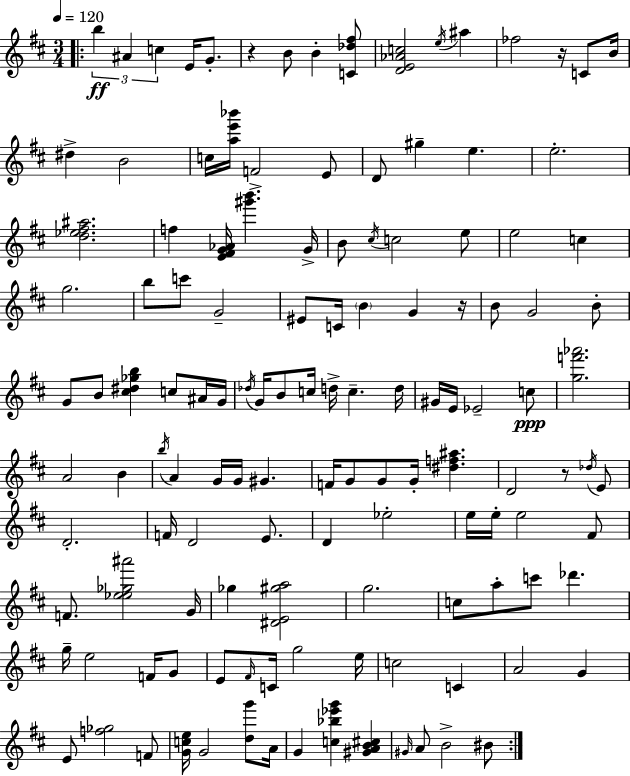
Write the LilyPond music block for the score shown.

{
  \clef treble
  \numericTimeSignature
  \time 3/4
  \key d \major
  \tempo 4 = 120
  \repeat volta 2 { \bar ".|:" \tuplet 3/2 { b''4\ff ais'4 c''4 } e'16 g'8.-. | r4 b'8 b'4-. <c' des'' fis''>8 | <d' e' aes' c''>2 \acciaccatura { e''16 } ais''4 | fes''2 r16 c'8 b'16 | \break dis''4-> b'2 | c''16 <a'' e''' bes'''>16 f'2-> e'8 | d'8 gis''4-- e''4. | e''2.-. | \break <d'' ees'' fis'' ais''>2. | f''4 <e' fis' g' aes'>16 <gis''' b'''>4. g'16-> | b'8 \acciaccatura { cis''16 } c''2 e''8 | e''2 c''4 | \break g''2. | b''8 c'''8 g'2-- | eis'8 c'16 \parenthesize b'4 g'4 r16 | b'8 g'2 b'8-. | \break g'8 b'8 <cis'' dis'' ges'' b''>4 c''8 ais'16 g'16 | \acciaccatura { des''16 } g'16 b'8 c''16 d''16-> c''4.-- d''16 | gis'16 e'16 ees'2-- c''8\ppp | <g'' f''' aes'''>2. | \break a'2 b'4 | \acciaccatura { b''16 } a'4 g'16 g'16 gis'4. | f'16 g'8 g'8 g'16-. <dis'' f'' ais''>4. | d'2 r8 \acciaccatura { des''16 } e'8 | \break d'2.-. | f'16 d'2 e'8. | d'4 ees''2-. | e''16 e''16-. e''2 fis'8 | \break f'8. <ees'' e'' ges'' ais'''>2 g'16 | ges''4 <dis' e' gis'' a''>2 | g''2. | c''8 a''8-. c'''8 des'''4. | \break g''16-- e''2 f'16 g'8 | e'8 \grace { fis'16 } c'16 g''2 e''16 | c''2 c'4 | a'2 g'4 | \break e'8 <f'' ges''>2 f'8 | <g' c'' e''>16 g'2 <d'' g'''>8 a'16 | g'4 <c'' bes'' ees''' g'''>4 <gis' a' b' cis''>4 | \grace { gis'16 } a'8 b'2-> bis'8 | \break }
}